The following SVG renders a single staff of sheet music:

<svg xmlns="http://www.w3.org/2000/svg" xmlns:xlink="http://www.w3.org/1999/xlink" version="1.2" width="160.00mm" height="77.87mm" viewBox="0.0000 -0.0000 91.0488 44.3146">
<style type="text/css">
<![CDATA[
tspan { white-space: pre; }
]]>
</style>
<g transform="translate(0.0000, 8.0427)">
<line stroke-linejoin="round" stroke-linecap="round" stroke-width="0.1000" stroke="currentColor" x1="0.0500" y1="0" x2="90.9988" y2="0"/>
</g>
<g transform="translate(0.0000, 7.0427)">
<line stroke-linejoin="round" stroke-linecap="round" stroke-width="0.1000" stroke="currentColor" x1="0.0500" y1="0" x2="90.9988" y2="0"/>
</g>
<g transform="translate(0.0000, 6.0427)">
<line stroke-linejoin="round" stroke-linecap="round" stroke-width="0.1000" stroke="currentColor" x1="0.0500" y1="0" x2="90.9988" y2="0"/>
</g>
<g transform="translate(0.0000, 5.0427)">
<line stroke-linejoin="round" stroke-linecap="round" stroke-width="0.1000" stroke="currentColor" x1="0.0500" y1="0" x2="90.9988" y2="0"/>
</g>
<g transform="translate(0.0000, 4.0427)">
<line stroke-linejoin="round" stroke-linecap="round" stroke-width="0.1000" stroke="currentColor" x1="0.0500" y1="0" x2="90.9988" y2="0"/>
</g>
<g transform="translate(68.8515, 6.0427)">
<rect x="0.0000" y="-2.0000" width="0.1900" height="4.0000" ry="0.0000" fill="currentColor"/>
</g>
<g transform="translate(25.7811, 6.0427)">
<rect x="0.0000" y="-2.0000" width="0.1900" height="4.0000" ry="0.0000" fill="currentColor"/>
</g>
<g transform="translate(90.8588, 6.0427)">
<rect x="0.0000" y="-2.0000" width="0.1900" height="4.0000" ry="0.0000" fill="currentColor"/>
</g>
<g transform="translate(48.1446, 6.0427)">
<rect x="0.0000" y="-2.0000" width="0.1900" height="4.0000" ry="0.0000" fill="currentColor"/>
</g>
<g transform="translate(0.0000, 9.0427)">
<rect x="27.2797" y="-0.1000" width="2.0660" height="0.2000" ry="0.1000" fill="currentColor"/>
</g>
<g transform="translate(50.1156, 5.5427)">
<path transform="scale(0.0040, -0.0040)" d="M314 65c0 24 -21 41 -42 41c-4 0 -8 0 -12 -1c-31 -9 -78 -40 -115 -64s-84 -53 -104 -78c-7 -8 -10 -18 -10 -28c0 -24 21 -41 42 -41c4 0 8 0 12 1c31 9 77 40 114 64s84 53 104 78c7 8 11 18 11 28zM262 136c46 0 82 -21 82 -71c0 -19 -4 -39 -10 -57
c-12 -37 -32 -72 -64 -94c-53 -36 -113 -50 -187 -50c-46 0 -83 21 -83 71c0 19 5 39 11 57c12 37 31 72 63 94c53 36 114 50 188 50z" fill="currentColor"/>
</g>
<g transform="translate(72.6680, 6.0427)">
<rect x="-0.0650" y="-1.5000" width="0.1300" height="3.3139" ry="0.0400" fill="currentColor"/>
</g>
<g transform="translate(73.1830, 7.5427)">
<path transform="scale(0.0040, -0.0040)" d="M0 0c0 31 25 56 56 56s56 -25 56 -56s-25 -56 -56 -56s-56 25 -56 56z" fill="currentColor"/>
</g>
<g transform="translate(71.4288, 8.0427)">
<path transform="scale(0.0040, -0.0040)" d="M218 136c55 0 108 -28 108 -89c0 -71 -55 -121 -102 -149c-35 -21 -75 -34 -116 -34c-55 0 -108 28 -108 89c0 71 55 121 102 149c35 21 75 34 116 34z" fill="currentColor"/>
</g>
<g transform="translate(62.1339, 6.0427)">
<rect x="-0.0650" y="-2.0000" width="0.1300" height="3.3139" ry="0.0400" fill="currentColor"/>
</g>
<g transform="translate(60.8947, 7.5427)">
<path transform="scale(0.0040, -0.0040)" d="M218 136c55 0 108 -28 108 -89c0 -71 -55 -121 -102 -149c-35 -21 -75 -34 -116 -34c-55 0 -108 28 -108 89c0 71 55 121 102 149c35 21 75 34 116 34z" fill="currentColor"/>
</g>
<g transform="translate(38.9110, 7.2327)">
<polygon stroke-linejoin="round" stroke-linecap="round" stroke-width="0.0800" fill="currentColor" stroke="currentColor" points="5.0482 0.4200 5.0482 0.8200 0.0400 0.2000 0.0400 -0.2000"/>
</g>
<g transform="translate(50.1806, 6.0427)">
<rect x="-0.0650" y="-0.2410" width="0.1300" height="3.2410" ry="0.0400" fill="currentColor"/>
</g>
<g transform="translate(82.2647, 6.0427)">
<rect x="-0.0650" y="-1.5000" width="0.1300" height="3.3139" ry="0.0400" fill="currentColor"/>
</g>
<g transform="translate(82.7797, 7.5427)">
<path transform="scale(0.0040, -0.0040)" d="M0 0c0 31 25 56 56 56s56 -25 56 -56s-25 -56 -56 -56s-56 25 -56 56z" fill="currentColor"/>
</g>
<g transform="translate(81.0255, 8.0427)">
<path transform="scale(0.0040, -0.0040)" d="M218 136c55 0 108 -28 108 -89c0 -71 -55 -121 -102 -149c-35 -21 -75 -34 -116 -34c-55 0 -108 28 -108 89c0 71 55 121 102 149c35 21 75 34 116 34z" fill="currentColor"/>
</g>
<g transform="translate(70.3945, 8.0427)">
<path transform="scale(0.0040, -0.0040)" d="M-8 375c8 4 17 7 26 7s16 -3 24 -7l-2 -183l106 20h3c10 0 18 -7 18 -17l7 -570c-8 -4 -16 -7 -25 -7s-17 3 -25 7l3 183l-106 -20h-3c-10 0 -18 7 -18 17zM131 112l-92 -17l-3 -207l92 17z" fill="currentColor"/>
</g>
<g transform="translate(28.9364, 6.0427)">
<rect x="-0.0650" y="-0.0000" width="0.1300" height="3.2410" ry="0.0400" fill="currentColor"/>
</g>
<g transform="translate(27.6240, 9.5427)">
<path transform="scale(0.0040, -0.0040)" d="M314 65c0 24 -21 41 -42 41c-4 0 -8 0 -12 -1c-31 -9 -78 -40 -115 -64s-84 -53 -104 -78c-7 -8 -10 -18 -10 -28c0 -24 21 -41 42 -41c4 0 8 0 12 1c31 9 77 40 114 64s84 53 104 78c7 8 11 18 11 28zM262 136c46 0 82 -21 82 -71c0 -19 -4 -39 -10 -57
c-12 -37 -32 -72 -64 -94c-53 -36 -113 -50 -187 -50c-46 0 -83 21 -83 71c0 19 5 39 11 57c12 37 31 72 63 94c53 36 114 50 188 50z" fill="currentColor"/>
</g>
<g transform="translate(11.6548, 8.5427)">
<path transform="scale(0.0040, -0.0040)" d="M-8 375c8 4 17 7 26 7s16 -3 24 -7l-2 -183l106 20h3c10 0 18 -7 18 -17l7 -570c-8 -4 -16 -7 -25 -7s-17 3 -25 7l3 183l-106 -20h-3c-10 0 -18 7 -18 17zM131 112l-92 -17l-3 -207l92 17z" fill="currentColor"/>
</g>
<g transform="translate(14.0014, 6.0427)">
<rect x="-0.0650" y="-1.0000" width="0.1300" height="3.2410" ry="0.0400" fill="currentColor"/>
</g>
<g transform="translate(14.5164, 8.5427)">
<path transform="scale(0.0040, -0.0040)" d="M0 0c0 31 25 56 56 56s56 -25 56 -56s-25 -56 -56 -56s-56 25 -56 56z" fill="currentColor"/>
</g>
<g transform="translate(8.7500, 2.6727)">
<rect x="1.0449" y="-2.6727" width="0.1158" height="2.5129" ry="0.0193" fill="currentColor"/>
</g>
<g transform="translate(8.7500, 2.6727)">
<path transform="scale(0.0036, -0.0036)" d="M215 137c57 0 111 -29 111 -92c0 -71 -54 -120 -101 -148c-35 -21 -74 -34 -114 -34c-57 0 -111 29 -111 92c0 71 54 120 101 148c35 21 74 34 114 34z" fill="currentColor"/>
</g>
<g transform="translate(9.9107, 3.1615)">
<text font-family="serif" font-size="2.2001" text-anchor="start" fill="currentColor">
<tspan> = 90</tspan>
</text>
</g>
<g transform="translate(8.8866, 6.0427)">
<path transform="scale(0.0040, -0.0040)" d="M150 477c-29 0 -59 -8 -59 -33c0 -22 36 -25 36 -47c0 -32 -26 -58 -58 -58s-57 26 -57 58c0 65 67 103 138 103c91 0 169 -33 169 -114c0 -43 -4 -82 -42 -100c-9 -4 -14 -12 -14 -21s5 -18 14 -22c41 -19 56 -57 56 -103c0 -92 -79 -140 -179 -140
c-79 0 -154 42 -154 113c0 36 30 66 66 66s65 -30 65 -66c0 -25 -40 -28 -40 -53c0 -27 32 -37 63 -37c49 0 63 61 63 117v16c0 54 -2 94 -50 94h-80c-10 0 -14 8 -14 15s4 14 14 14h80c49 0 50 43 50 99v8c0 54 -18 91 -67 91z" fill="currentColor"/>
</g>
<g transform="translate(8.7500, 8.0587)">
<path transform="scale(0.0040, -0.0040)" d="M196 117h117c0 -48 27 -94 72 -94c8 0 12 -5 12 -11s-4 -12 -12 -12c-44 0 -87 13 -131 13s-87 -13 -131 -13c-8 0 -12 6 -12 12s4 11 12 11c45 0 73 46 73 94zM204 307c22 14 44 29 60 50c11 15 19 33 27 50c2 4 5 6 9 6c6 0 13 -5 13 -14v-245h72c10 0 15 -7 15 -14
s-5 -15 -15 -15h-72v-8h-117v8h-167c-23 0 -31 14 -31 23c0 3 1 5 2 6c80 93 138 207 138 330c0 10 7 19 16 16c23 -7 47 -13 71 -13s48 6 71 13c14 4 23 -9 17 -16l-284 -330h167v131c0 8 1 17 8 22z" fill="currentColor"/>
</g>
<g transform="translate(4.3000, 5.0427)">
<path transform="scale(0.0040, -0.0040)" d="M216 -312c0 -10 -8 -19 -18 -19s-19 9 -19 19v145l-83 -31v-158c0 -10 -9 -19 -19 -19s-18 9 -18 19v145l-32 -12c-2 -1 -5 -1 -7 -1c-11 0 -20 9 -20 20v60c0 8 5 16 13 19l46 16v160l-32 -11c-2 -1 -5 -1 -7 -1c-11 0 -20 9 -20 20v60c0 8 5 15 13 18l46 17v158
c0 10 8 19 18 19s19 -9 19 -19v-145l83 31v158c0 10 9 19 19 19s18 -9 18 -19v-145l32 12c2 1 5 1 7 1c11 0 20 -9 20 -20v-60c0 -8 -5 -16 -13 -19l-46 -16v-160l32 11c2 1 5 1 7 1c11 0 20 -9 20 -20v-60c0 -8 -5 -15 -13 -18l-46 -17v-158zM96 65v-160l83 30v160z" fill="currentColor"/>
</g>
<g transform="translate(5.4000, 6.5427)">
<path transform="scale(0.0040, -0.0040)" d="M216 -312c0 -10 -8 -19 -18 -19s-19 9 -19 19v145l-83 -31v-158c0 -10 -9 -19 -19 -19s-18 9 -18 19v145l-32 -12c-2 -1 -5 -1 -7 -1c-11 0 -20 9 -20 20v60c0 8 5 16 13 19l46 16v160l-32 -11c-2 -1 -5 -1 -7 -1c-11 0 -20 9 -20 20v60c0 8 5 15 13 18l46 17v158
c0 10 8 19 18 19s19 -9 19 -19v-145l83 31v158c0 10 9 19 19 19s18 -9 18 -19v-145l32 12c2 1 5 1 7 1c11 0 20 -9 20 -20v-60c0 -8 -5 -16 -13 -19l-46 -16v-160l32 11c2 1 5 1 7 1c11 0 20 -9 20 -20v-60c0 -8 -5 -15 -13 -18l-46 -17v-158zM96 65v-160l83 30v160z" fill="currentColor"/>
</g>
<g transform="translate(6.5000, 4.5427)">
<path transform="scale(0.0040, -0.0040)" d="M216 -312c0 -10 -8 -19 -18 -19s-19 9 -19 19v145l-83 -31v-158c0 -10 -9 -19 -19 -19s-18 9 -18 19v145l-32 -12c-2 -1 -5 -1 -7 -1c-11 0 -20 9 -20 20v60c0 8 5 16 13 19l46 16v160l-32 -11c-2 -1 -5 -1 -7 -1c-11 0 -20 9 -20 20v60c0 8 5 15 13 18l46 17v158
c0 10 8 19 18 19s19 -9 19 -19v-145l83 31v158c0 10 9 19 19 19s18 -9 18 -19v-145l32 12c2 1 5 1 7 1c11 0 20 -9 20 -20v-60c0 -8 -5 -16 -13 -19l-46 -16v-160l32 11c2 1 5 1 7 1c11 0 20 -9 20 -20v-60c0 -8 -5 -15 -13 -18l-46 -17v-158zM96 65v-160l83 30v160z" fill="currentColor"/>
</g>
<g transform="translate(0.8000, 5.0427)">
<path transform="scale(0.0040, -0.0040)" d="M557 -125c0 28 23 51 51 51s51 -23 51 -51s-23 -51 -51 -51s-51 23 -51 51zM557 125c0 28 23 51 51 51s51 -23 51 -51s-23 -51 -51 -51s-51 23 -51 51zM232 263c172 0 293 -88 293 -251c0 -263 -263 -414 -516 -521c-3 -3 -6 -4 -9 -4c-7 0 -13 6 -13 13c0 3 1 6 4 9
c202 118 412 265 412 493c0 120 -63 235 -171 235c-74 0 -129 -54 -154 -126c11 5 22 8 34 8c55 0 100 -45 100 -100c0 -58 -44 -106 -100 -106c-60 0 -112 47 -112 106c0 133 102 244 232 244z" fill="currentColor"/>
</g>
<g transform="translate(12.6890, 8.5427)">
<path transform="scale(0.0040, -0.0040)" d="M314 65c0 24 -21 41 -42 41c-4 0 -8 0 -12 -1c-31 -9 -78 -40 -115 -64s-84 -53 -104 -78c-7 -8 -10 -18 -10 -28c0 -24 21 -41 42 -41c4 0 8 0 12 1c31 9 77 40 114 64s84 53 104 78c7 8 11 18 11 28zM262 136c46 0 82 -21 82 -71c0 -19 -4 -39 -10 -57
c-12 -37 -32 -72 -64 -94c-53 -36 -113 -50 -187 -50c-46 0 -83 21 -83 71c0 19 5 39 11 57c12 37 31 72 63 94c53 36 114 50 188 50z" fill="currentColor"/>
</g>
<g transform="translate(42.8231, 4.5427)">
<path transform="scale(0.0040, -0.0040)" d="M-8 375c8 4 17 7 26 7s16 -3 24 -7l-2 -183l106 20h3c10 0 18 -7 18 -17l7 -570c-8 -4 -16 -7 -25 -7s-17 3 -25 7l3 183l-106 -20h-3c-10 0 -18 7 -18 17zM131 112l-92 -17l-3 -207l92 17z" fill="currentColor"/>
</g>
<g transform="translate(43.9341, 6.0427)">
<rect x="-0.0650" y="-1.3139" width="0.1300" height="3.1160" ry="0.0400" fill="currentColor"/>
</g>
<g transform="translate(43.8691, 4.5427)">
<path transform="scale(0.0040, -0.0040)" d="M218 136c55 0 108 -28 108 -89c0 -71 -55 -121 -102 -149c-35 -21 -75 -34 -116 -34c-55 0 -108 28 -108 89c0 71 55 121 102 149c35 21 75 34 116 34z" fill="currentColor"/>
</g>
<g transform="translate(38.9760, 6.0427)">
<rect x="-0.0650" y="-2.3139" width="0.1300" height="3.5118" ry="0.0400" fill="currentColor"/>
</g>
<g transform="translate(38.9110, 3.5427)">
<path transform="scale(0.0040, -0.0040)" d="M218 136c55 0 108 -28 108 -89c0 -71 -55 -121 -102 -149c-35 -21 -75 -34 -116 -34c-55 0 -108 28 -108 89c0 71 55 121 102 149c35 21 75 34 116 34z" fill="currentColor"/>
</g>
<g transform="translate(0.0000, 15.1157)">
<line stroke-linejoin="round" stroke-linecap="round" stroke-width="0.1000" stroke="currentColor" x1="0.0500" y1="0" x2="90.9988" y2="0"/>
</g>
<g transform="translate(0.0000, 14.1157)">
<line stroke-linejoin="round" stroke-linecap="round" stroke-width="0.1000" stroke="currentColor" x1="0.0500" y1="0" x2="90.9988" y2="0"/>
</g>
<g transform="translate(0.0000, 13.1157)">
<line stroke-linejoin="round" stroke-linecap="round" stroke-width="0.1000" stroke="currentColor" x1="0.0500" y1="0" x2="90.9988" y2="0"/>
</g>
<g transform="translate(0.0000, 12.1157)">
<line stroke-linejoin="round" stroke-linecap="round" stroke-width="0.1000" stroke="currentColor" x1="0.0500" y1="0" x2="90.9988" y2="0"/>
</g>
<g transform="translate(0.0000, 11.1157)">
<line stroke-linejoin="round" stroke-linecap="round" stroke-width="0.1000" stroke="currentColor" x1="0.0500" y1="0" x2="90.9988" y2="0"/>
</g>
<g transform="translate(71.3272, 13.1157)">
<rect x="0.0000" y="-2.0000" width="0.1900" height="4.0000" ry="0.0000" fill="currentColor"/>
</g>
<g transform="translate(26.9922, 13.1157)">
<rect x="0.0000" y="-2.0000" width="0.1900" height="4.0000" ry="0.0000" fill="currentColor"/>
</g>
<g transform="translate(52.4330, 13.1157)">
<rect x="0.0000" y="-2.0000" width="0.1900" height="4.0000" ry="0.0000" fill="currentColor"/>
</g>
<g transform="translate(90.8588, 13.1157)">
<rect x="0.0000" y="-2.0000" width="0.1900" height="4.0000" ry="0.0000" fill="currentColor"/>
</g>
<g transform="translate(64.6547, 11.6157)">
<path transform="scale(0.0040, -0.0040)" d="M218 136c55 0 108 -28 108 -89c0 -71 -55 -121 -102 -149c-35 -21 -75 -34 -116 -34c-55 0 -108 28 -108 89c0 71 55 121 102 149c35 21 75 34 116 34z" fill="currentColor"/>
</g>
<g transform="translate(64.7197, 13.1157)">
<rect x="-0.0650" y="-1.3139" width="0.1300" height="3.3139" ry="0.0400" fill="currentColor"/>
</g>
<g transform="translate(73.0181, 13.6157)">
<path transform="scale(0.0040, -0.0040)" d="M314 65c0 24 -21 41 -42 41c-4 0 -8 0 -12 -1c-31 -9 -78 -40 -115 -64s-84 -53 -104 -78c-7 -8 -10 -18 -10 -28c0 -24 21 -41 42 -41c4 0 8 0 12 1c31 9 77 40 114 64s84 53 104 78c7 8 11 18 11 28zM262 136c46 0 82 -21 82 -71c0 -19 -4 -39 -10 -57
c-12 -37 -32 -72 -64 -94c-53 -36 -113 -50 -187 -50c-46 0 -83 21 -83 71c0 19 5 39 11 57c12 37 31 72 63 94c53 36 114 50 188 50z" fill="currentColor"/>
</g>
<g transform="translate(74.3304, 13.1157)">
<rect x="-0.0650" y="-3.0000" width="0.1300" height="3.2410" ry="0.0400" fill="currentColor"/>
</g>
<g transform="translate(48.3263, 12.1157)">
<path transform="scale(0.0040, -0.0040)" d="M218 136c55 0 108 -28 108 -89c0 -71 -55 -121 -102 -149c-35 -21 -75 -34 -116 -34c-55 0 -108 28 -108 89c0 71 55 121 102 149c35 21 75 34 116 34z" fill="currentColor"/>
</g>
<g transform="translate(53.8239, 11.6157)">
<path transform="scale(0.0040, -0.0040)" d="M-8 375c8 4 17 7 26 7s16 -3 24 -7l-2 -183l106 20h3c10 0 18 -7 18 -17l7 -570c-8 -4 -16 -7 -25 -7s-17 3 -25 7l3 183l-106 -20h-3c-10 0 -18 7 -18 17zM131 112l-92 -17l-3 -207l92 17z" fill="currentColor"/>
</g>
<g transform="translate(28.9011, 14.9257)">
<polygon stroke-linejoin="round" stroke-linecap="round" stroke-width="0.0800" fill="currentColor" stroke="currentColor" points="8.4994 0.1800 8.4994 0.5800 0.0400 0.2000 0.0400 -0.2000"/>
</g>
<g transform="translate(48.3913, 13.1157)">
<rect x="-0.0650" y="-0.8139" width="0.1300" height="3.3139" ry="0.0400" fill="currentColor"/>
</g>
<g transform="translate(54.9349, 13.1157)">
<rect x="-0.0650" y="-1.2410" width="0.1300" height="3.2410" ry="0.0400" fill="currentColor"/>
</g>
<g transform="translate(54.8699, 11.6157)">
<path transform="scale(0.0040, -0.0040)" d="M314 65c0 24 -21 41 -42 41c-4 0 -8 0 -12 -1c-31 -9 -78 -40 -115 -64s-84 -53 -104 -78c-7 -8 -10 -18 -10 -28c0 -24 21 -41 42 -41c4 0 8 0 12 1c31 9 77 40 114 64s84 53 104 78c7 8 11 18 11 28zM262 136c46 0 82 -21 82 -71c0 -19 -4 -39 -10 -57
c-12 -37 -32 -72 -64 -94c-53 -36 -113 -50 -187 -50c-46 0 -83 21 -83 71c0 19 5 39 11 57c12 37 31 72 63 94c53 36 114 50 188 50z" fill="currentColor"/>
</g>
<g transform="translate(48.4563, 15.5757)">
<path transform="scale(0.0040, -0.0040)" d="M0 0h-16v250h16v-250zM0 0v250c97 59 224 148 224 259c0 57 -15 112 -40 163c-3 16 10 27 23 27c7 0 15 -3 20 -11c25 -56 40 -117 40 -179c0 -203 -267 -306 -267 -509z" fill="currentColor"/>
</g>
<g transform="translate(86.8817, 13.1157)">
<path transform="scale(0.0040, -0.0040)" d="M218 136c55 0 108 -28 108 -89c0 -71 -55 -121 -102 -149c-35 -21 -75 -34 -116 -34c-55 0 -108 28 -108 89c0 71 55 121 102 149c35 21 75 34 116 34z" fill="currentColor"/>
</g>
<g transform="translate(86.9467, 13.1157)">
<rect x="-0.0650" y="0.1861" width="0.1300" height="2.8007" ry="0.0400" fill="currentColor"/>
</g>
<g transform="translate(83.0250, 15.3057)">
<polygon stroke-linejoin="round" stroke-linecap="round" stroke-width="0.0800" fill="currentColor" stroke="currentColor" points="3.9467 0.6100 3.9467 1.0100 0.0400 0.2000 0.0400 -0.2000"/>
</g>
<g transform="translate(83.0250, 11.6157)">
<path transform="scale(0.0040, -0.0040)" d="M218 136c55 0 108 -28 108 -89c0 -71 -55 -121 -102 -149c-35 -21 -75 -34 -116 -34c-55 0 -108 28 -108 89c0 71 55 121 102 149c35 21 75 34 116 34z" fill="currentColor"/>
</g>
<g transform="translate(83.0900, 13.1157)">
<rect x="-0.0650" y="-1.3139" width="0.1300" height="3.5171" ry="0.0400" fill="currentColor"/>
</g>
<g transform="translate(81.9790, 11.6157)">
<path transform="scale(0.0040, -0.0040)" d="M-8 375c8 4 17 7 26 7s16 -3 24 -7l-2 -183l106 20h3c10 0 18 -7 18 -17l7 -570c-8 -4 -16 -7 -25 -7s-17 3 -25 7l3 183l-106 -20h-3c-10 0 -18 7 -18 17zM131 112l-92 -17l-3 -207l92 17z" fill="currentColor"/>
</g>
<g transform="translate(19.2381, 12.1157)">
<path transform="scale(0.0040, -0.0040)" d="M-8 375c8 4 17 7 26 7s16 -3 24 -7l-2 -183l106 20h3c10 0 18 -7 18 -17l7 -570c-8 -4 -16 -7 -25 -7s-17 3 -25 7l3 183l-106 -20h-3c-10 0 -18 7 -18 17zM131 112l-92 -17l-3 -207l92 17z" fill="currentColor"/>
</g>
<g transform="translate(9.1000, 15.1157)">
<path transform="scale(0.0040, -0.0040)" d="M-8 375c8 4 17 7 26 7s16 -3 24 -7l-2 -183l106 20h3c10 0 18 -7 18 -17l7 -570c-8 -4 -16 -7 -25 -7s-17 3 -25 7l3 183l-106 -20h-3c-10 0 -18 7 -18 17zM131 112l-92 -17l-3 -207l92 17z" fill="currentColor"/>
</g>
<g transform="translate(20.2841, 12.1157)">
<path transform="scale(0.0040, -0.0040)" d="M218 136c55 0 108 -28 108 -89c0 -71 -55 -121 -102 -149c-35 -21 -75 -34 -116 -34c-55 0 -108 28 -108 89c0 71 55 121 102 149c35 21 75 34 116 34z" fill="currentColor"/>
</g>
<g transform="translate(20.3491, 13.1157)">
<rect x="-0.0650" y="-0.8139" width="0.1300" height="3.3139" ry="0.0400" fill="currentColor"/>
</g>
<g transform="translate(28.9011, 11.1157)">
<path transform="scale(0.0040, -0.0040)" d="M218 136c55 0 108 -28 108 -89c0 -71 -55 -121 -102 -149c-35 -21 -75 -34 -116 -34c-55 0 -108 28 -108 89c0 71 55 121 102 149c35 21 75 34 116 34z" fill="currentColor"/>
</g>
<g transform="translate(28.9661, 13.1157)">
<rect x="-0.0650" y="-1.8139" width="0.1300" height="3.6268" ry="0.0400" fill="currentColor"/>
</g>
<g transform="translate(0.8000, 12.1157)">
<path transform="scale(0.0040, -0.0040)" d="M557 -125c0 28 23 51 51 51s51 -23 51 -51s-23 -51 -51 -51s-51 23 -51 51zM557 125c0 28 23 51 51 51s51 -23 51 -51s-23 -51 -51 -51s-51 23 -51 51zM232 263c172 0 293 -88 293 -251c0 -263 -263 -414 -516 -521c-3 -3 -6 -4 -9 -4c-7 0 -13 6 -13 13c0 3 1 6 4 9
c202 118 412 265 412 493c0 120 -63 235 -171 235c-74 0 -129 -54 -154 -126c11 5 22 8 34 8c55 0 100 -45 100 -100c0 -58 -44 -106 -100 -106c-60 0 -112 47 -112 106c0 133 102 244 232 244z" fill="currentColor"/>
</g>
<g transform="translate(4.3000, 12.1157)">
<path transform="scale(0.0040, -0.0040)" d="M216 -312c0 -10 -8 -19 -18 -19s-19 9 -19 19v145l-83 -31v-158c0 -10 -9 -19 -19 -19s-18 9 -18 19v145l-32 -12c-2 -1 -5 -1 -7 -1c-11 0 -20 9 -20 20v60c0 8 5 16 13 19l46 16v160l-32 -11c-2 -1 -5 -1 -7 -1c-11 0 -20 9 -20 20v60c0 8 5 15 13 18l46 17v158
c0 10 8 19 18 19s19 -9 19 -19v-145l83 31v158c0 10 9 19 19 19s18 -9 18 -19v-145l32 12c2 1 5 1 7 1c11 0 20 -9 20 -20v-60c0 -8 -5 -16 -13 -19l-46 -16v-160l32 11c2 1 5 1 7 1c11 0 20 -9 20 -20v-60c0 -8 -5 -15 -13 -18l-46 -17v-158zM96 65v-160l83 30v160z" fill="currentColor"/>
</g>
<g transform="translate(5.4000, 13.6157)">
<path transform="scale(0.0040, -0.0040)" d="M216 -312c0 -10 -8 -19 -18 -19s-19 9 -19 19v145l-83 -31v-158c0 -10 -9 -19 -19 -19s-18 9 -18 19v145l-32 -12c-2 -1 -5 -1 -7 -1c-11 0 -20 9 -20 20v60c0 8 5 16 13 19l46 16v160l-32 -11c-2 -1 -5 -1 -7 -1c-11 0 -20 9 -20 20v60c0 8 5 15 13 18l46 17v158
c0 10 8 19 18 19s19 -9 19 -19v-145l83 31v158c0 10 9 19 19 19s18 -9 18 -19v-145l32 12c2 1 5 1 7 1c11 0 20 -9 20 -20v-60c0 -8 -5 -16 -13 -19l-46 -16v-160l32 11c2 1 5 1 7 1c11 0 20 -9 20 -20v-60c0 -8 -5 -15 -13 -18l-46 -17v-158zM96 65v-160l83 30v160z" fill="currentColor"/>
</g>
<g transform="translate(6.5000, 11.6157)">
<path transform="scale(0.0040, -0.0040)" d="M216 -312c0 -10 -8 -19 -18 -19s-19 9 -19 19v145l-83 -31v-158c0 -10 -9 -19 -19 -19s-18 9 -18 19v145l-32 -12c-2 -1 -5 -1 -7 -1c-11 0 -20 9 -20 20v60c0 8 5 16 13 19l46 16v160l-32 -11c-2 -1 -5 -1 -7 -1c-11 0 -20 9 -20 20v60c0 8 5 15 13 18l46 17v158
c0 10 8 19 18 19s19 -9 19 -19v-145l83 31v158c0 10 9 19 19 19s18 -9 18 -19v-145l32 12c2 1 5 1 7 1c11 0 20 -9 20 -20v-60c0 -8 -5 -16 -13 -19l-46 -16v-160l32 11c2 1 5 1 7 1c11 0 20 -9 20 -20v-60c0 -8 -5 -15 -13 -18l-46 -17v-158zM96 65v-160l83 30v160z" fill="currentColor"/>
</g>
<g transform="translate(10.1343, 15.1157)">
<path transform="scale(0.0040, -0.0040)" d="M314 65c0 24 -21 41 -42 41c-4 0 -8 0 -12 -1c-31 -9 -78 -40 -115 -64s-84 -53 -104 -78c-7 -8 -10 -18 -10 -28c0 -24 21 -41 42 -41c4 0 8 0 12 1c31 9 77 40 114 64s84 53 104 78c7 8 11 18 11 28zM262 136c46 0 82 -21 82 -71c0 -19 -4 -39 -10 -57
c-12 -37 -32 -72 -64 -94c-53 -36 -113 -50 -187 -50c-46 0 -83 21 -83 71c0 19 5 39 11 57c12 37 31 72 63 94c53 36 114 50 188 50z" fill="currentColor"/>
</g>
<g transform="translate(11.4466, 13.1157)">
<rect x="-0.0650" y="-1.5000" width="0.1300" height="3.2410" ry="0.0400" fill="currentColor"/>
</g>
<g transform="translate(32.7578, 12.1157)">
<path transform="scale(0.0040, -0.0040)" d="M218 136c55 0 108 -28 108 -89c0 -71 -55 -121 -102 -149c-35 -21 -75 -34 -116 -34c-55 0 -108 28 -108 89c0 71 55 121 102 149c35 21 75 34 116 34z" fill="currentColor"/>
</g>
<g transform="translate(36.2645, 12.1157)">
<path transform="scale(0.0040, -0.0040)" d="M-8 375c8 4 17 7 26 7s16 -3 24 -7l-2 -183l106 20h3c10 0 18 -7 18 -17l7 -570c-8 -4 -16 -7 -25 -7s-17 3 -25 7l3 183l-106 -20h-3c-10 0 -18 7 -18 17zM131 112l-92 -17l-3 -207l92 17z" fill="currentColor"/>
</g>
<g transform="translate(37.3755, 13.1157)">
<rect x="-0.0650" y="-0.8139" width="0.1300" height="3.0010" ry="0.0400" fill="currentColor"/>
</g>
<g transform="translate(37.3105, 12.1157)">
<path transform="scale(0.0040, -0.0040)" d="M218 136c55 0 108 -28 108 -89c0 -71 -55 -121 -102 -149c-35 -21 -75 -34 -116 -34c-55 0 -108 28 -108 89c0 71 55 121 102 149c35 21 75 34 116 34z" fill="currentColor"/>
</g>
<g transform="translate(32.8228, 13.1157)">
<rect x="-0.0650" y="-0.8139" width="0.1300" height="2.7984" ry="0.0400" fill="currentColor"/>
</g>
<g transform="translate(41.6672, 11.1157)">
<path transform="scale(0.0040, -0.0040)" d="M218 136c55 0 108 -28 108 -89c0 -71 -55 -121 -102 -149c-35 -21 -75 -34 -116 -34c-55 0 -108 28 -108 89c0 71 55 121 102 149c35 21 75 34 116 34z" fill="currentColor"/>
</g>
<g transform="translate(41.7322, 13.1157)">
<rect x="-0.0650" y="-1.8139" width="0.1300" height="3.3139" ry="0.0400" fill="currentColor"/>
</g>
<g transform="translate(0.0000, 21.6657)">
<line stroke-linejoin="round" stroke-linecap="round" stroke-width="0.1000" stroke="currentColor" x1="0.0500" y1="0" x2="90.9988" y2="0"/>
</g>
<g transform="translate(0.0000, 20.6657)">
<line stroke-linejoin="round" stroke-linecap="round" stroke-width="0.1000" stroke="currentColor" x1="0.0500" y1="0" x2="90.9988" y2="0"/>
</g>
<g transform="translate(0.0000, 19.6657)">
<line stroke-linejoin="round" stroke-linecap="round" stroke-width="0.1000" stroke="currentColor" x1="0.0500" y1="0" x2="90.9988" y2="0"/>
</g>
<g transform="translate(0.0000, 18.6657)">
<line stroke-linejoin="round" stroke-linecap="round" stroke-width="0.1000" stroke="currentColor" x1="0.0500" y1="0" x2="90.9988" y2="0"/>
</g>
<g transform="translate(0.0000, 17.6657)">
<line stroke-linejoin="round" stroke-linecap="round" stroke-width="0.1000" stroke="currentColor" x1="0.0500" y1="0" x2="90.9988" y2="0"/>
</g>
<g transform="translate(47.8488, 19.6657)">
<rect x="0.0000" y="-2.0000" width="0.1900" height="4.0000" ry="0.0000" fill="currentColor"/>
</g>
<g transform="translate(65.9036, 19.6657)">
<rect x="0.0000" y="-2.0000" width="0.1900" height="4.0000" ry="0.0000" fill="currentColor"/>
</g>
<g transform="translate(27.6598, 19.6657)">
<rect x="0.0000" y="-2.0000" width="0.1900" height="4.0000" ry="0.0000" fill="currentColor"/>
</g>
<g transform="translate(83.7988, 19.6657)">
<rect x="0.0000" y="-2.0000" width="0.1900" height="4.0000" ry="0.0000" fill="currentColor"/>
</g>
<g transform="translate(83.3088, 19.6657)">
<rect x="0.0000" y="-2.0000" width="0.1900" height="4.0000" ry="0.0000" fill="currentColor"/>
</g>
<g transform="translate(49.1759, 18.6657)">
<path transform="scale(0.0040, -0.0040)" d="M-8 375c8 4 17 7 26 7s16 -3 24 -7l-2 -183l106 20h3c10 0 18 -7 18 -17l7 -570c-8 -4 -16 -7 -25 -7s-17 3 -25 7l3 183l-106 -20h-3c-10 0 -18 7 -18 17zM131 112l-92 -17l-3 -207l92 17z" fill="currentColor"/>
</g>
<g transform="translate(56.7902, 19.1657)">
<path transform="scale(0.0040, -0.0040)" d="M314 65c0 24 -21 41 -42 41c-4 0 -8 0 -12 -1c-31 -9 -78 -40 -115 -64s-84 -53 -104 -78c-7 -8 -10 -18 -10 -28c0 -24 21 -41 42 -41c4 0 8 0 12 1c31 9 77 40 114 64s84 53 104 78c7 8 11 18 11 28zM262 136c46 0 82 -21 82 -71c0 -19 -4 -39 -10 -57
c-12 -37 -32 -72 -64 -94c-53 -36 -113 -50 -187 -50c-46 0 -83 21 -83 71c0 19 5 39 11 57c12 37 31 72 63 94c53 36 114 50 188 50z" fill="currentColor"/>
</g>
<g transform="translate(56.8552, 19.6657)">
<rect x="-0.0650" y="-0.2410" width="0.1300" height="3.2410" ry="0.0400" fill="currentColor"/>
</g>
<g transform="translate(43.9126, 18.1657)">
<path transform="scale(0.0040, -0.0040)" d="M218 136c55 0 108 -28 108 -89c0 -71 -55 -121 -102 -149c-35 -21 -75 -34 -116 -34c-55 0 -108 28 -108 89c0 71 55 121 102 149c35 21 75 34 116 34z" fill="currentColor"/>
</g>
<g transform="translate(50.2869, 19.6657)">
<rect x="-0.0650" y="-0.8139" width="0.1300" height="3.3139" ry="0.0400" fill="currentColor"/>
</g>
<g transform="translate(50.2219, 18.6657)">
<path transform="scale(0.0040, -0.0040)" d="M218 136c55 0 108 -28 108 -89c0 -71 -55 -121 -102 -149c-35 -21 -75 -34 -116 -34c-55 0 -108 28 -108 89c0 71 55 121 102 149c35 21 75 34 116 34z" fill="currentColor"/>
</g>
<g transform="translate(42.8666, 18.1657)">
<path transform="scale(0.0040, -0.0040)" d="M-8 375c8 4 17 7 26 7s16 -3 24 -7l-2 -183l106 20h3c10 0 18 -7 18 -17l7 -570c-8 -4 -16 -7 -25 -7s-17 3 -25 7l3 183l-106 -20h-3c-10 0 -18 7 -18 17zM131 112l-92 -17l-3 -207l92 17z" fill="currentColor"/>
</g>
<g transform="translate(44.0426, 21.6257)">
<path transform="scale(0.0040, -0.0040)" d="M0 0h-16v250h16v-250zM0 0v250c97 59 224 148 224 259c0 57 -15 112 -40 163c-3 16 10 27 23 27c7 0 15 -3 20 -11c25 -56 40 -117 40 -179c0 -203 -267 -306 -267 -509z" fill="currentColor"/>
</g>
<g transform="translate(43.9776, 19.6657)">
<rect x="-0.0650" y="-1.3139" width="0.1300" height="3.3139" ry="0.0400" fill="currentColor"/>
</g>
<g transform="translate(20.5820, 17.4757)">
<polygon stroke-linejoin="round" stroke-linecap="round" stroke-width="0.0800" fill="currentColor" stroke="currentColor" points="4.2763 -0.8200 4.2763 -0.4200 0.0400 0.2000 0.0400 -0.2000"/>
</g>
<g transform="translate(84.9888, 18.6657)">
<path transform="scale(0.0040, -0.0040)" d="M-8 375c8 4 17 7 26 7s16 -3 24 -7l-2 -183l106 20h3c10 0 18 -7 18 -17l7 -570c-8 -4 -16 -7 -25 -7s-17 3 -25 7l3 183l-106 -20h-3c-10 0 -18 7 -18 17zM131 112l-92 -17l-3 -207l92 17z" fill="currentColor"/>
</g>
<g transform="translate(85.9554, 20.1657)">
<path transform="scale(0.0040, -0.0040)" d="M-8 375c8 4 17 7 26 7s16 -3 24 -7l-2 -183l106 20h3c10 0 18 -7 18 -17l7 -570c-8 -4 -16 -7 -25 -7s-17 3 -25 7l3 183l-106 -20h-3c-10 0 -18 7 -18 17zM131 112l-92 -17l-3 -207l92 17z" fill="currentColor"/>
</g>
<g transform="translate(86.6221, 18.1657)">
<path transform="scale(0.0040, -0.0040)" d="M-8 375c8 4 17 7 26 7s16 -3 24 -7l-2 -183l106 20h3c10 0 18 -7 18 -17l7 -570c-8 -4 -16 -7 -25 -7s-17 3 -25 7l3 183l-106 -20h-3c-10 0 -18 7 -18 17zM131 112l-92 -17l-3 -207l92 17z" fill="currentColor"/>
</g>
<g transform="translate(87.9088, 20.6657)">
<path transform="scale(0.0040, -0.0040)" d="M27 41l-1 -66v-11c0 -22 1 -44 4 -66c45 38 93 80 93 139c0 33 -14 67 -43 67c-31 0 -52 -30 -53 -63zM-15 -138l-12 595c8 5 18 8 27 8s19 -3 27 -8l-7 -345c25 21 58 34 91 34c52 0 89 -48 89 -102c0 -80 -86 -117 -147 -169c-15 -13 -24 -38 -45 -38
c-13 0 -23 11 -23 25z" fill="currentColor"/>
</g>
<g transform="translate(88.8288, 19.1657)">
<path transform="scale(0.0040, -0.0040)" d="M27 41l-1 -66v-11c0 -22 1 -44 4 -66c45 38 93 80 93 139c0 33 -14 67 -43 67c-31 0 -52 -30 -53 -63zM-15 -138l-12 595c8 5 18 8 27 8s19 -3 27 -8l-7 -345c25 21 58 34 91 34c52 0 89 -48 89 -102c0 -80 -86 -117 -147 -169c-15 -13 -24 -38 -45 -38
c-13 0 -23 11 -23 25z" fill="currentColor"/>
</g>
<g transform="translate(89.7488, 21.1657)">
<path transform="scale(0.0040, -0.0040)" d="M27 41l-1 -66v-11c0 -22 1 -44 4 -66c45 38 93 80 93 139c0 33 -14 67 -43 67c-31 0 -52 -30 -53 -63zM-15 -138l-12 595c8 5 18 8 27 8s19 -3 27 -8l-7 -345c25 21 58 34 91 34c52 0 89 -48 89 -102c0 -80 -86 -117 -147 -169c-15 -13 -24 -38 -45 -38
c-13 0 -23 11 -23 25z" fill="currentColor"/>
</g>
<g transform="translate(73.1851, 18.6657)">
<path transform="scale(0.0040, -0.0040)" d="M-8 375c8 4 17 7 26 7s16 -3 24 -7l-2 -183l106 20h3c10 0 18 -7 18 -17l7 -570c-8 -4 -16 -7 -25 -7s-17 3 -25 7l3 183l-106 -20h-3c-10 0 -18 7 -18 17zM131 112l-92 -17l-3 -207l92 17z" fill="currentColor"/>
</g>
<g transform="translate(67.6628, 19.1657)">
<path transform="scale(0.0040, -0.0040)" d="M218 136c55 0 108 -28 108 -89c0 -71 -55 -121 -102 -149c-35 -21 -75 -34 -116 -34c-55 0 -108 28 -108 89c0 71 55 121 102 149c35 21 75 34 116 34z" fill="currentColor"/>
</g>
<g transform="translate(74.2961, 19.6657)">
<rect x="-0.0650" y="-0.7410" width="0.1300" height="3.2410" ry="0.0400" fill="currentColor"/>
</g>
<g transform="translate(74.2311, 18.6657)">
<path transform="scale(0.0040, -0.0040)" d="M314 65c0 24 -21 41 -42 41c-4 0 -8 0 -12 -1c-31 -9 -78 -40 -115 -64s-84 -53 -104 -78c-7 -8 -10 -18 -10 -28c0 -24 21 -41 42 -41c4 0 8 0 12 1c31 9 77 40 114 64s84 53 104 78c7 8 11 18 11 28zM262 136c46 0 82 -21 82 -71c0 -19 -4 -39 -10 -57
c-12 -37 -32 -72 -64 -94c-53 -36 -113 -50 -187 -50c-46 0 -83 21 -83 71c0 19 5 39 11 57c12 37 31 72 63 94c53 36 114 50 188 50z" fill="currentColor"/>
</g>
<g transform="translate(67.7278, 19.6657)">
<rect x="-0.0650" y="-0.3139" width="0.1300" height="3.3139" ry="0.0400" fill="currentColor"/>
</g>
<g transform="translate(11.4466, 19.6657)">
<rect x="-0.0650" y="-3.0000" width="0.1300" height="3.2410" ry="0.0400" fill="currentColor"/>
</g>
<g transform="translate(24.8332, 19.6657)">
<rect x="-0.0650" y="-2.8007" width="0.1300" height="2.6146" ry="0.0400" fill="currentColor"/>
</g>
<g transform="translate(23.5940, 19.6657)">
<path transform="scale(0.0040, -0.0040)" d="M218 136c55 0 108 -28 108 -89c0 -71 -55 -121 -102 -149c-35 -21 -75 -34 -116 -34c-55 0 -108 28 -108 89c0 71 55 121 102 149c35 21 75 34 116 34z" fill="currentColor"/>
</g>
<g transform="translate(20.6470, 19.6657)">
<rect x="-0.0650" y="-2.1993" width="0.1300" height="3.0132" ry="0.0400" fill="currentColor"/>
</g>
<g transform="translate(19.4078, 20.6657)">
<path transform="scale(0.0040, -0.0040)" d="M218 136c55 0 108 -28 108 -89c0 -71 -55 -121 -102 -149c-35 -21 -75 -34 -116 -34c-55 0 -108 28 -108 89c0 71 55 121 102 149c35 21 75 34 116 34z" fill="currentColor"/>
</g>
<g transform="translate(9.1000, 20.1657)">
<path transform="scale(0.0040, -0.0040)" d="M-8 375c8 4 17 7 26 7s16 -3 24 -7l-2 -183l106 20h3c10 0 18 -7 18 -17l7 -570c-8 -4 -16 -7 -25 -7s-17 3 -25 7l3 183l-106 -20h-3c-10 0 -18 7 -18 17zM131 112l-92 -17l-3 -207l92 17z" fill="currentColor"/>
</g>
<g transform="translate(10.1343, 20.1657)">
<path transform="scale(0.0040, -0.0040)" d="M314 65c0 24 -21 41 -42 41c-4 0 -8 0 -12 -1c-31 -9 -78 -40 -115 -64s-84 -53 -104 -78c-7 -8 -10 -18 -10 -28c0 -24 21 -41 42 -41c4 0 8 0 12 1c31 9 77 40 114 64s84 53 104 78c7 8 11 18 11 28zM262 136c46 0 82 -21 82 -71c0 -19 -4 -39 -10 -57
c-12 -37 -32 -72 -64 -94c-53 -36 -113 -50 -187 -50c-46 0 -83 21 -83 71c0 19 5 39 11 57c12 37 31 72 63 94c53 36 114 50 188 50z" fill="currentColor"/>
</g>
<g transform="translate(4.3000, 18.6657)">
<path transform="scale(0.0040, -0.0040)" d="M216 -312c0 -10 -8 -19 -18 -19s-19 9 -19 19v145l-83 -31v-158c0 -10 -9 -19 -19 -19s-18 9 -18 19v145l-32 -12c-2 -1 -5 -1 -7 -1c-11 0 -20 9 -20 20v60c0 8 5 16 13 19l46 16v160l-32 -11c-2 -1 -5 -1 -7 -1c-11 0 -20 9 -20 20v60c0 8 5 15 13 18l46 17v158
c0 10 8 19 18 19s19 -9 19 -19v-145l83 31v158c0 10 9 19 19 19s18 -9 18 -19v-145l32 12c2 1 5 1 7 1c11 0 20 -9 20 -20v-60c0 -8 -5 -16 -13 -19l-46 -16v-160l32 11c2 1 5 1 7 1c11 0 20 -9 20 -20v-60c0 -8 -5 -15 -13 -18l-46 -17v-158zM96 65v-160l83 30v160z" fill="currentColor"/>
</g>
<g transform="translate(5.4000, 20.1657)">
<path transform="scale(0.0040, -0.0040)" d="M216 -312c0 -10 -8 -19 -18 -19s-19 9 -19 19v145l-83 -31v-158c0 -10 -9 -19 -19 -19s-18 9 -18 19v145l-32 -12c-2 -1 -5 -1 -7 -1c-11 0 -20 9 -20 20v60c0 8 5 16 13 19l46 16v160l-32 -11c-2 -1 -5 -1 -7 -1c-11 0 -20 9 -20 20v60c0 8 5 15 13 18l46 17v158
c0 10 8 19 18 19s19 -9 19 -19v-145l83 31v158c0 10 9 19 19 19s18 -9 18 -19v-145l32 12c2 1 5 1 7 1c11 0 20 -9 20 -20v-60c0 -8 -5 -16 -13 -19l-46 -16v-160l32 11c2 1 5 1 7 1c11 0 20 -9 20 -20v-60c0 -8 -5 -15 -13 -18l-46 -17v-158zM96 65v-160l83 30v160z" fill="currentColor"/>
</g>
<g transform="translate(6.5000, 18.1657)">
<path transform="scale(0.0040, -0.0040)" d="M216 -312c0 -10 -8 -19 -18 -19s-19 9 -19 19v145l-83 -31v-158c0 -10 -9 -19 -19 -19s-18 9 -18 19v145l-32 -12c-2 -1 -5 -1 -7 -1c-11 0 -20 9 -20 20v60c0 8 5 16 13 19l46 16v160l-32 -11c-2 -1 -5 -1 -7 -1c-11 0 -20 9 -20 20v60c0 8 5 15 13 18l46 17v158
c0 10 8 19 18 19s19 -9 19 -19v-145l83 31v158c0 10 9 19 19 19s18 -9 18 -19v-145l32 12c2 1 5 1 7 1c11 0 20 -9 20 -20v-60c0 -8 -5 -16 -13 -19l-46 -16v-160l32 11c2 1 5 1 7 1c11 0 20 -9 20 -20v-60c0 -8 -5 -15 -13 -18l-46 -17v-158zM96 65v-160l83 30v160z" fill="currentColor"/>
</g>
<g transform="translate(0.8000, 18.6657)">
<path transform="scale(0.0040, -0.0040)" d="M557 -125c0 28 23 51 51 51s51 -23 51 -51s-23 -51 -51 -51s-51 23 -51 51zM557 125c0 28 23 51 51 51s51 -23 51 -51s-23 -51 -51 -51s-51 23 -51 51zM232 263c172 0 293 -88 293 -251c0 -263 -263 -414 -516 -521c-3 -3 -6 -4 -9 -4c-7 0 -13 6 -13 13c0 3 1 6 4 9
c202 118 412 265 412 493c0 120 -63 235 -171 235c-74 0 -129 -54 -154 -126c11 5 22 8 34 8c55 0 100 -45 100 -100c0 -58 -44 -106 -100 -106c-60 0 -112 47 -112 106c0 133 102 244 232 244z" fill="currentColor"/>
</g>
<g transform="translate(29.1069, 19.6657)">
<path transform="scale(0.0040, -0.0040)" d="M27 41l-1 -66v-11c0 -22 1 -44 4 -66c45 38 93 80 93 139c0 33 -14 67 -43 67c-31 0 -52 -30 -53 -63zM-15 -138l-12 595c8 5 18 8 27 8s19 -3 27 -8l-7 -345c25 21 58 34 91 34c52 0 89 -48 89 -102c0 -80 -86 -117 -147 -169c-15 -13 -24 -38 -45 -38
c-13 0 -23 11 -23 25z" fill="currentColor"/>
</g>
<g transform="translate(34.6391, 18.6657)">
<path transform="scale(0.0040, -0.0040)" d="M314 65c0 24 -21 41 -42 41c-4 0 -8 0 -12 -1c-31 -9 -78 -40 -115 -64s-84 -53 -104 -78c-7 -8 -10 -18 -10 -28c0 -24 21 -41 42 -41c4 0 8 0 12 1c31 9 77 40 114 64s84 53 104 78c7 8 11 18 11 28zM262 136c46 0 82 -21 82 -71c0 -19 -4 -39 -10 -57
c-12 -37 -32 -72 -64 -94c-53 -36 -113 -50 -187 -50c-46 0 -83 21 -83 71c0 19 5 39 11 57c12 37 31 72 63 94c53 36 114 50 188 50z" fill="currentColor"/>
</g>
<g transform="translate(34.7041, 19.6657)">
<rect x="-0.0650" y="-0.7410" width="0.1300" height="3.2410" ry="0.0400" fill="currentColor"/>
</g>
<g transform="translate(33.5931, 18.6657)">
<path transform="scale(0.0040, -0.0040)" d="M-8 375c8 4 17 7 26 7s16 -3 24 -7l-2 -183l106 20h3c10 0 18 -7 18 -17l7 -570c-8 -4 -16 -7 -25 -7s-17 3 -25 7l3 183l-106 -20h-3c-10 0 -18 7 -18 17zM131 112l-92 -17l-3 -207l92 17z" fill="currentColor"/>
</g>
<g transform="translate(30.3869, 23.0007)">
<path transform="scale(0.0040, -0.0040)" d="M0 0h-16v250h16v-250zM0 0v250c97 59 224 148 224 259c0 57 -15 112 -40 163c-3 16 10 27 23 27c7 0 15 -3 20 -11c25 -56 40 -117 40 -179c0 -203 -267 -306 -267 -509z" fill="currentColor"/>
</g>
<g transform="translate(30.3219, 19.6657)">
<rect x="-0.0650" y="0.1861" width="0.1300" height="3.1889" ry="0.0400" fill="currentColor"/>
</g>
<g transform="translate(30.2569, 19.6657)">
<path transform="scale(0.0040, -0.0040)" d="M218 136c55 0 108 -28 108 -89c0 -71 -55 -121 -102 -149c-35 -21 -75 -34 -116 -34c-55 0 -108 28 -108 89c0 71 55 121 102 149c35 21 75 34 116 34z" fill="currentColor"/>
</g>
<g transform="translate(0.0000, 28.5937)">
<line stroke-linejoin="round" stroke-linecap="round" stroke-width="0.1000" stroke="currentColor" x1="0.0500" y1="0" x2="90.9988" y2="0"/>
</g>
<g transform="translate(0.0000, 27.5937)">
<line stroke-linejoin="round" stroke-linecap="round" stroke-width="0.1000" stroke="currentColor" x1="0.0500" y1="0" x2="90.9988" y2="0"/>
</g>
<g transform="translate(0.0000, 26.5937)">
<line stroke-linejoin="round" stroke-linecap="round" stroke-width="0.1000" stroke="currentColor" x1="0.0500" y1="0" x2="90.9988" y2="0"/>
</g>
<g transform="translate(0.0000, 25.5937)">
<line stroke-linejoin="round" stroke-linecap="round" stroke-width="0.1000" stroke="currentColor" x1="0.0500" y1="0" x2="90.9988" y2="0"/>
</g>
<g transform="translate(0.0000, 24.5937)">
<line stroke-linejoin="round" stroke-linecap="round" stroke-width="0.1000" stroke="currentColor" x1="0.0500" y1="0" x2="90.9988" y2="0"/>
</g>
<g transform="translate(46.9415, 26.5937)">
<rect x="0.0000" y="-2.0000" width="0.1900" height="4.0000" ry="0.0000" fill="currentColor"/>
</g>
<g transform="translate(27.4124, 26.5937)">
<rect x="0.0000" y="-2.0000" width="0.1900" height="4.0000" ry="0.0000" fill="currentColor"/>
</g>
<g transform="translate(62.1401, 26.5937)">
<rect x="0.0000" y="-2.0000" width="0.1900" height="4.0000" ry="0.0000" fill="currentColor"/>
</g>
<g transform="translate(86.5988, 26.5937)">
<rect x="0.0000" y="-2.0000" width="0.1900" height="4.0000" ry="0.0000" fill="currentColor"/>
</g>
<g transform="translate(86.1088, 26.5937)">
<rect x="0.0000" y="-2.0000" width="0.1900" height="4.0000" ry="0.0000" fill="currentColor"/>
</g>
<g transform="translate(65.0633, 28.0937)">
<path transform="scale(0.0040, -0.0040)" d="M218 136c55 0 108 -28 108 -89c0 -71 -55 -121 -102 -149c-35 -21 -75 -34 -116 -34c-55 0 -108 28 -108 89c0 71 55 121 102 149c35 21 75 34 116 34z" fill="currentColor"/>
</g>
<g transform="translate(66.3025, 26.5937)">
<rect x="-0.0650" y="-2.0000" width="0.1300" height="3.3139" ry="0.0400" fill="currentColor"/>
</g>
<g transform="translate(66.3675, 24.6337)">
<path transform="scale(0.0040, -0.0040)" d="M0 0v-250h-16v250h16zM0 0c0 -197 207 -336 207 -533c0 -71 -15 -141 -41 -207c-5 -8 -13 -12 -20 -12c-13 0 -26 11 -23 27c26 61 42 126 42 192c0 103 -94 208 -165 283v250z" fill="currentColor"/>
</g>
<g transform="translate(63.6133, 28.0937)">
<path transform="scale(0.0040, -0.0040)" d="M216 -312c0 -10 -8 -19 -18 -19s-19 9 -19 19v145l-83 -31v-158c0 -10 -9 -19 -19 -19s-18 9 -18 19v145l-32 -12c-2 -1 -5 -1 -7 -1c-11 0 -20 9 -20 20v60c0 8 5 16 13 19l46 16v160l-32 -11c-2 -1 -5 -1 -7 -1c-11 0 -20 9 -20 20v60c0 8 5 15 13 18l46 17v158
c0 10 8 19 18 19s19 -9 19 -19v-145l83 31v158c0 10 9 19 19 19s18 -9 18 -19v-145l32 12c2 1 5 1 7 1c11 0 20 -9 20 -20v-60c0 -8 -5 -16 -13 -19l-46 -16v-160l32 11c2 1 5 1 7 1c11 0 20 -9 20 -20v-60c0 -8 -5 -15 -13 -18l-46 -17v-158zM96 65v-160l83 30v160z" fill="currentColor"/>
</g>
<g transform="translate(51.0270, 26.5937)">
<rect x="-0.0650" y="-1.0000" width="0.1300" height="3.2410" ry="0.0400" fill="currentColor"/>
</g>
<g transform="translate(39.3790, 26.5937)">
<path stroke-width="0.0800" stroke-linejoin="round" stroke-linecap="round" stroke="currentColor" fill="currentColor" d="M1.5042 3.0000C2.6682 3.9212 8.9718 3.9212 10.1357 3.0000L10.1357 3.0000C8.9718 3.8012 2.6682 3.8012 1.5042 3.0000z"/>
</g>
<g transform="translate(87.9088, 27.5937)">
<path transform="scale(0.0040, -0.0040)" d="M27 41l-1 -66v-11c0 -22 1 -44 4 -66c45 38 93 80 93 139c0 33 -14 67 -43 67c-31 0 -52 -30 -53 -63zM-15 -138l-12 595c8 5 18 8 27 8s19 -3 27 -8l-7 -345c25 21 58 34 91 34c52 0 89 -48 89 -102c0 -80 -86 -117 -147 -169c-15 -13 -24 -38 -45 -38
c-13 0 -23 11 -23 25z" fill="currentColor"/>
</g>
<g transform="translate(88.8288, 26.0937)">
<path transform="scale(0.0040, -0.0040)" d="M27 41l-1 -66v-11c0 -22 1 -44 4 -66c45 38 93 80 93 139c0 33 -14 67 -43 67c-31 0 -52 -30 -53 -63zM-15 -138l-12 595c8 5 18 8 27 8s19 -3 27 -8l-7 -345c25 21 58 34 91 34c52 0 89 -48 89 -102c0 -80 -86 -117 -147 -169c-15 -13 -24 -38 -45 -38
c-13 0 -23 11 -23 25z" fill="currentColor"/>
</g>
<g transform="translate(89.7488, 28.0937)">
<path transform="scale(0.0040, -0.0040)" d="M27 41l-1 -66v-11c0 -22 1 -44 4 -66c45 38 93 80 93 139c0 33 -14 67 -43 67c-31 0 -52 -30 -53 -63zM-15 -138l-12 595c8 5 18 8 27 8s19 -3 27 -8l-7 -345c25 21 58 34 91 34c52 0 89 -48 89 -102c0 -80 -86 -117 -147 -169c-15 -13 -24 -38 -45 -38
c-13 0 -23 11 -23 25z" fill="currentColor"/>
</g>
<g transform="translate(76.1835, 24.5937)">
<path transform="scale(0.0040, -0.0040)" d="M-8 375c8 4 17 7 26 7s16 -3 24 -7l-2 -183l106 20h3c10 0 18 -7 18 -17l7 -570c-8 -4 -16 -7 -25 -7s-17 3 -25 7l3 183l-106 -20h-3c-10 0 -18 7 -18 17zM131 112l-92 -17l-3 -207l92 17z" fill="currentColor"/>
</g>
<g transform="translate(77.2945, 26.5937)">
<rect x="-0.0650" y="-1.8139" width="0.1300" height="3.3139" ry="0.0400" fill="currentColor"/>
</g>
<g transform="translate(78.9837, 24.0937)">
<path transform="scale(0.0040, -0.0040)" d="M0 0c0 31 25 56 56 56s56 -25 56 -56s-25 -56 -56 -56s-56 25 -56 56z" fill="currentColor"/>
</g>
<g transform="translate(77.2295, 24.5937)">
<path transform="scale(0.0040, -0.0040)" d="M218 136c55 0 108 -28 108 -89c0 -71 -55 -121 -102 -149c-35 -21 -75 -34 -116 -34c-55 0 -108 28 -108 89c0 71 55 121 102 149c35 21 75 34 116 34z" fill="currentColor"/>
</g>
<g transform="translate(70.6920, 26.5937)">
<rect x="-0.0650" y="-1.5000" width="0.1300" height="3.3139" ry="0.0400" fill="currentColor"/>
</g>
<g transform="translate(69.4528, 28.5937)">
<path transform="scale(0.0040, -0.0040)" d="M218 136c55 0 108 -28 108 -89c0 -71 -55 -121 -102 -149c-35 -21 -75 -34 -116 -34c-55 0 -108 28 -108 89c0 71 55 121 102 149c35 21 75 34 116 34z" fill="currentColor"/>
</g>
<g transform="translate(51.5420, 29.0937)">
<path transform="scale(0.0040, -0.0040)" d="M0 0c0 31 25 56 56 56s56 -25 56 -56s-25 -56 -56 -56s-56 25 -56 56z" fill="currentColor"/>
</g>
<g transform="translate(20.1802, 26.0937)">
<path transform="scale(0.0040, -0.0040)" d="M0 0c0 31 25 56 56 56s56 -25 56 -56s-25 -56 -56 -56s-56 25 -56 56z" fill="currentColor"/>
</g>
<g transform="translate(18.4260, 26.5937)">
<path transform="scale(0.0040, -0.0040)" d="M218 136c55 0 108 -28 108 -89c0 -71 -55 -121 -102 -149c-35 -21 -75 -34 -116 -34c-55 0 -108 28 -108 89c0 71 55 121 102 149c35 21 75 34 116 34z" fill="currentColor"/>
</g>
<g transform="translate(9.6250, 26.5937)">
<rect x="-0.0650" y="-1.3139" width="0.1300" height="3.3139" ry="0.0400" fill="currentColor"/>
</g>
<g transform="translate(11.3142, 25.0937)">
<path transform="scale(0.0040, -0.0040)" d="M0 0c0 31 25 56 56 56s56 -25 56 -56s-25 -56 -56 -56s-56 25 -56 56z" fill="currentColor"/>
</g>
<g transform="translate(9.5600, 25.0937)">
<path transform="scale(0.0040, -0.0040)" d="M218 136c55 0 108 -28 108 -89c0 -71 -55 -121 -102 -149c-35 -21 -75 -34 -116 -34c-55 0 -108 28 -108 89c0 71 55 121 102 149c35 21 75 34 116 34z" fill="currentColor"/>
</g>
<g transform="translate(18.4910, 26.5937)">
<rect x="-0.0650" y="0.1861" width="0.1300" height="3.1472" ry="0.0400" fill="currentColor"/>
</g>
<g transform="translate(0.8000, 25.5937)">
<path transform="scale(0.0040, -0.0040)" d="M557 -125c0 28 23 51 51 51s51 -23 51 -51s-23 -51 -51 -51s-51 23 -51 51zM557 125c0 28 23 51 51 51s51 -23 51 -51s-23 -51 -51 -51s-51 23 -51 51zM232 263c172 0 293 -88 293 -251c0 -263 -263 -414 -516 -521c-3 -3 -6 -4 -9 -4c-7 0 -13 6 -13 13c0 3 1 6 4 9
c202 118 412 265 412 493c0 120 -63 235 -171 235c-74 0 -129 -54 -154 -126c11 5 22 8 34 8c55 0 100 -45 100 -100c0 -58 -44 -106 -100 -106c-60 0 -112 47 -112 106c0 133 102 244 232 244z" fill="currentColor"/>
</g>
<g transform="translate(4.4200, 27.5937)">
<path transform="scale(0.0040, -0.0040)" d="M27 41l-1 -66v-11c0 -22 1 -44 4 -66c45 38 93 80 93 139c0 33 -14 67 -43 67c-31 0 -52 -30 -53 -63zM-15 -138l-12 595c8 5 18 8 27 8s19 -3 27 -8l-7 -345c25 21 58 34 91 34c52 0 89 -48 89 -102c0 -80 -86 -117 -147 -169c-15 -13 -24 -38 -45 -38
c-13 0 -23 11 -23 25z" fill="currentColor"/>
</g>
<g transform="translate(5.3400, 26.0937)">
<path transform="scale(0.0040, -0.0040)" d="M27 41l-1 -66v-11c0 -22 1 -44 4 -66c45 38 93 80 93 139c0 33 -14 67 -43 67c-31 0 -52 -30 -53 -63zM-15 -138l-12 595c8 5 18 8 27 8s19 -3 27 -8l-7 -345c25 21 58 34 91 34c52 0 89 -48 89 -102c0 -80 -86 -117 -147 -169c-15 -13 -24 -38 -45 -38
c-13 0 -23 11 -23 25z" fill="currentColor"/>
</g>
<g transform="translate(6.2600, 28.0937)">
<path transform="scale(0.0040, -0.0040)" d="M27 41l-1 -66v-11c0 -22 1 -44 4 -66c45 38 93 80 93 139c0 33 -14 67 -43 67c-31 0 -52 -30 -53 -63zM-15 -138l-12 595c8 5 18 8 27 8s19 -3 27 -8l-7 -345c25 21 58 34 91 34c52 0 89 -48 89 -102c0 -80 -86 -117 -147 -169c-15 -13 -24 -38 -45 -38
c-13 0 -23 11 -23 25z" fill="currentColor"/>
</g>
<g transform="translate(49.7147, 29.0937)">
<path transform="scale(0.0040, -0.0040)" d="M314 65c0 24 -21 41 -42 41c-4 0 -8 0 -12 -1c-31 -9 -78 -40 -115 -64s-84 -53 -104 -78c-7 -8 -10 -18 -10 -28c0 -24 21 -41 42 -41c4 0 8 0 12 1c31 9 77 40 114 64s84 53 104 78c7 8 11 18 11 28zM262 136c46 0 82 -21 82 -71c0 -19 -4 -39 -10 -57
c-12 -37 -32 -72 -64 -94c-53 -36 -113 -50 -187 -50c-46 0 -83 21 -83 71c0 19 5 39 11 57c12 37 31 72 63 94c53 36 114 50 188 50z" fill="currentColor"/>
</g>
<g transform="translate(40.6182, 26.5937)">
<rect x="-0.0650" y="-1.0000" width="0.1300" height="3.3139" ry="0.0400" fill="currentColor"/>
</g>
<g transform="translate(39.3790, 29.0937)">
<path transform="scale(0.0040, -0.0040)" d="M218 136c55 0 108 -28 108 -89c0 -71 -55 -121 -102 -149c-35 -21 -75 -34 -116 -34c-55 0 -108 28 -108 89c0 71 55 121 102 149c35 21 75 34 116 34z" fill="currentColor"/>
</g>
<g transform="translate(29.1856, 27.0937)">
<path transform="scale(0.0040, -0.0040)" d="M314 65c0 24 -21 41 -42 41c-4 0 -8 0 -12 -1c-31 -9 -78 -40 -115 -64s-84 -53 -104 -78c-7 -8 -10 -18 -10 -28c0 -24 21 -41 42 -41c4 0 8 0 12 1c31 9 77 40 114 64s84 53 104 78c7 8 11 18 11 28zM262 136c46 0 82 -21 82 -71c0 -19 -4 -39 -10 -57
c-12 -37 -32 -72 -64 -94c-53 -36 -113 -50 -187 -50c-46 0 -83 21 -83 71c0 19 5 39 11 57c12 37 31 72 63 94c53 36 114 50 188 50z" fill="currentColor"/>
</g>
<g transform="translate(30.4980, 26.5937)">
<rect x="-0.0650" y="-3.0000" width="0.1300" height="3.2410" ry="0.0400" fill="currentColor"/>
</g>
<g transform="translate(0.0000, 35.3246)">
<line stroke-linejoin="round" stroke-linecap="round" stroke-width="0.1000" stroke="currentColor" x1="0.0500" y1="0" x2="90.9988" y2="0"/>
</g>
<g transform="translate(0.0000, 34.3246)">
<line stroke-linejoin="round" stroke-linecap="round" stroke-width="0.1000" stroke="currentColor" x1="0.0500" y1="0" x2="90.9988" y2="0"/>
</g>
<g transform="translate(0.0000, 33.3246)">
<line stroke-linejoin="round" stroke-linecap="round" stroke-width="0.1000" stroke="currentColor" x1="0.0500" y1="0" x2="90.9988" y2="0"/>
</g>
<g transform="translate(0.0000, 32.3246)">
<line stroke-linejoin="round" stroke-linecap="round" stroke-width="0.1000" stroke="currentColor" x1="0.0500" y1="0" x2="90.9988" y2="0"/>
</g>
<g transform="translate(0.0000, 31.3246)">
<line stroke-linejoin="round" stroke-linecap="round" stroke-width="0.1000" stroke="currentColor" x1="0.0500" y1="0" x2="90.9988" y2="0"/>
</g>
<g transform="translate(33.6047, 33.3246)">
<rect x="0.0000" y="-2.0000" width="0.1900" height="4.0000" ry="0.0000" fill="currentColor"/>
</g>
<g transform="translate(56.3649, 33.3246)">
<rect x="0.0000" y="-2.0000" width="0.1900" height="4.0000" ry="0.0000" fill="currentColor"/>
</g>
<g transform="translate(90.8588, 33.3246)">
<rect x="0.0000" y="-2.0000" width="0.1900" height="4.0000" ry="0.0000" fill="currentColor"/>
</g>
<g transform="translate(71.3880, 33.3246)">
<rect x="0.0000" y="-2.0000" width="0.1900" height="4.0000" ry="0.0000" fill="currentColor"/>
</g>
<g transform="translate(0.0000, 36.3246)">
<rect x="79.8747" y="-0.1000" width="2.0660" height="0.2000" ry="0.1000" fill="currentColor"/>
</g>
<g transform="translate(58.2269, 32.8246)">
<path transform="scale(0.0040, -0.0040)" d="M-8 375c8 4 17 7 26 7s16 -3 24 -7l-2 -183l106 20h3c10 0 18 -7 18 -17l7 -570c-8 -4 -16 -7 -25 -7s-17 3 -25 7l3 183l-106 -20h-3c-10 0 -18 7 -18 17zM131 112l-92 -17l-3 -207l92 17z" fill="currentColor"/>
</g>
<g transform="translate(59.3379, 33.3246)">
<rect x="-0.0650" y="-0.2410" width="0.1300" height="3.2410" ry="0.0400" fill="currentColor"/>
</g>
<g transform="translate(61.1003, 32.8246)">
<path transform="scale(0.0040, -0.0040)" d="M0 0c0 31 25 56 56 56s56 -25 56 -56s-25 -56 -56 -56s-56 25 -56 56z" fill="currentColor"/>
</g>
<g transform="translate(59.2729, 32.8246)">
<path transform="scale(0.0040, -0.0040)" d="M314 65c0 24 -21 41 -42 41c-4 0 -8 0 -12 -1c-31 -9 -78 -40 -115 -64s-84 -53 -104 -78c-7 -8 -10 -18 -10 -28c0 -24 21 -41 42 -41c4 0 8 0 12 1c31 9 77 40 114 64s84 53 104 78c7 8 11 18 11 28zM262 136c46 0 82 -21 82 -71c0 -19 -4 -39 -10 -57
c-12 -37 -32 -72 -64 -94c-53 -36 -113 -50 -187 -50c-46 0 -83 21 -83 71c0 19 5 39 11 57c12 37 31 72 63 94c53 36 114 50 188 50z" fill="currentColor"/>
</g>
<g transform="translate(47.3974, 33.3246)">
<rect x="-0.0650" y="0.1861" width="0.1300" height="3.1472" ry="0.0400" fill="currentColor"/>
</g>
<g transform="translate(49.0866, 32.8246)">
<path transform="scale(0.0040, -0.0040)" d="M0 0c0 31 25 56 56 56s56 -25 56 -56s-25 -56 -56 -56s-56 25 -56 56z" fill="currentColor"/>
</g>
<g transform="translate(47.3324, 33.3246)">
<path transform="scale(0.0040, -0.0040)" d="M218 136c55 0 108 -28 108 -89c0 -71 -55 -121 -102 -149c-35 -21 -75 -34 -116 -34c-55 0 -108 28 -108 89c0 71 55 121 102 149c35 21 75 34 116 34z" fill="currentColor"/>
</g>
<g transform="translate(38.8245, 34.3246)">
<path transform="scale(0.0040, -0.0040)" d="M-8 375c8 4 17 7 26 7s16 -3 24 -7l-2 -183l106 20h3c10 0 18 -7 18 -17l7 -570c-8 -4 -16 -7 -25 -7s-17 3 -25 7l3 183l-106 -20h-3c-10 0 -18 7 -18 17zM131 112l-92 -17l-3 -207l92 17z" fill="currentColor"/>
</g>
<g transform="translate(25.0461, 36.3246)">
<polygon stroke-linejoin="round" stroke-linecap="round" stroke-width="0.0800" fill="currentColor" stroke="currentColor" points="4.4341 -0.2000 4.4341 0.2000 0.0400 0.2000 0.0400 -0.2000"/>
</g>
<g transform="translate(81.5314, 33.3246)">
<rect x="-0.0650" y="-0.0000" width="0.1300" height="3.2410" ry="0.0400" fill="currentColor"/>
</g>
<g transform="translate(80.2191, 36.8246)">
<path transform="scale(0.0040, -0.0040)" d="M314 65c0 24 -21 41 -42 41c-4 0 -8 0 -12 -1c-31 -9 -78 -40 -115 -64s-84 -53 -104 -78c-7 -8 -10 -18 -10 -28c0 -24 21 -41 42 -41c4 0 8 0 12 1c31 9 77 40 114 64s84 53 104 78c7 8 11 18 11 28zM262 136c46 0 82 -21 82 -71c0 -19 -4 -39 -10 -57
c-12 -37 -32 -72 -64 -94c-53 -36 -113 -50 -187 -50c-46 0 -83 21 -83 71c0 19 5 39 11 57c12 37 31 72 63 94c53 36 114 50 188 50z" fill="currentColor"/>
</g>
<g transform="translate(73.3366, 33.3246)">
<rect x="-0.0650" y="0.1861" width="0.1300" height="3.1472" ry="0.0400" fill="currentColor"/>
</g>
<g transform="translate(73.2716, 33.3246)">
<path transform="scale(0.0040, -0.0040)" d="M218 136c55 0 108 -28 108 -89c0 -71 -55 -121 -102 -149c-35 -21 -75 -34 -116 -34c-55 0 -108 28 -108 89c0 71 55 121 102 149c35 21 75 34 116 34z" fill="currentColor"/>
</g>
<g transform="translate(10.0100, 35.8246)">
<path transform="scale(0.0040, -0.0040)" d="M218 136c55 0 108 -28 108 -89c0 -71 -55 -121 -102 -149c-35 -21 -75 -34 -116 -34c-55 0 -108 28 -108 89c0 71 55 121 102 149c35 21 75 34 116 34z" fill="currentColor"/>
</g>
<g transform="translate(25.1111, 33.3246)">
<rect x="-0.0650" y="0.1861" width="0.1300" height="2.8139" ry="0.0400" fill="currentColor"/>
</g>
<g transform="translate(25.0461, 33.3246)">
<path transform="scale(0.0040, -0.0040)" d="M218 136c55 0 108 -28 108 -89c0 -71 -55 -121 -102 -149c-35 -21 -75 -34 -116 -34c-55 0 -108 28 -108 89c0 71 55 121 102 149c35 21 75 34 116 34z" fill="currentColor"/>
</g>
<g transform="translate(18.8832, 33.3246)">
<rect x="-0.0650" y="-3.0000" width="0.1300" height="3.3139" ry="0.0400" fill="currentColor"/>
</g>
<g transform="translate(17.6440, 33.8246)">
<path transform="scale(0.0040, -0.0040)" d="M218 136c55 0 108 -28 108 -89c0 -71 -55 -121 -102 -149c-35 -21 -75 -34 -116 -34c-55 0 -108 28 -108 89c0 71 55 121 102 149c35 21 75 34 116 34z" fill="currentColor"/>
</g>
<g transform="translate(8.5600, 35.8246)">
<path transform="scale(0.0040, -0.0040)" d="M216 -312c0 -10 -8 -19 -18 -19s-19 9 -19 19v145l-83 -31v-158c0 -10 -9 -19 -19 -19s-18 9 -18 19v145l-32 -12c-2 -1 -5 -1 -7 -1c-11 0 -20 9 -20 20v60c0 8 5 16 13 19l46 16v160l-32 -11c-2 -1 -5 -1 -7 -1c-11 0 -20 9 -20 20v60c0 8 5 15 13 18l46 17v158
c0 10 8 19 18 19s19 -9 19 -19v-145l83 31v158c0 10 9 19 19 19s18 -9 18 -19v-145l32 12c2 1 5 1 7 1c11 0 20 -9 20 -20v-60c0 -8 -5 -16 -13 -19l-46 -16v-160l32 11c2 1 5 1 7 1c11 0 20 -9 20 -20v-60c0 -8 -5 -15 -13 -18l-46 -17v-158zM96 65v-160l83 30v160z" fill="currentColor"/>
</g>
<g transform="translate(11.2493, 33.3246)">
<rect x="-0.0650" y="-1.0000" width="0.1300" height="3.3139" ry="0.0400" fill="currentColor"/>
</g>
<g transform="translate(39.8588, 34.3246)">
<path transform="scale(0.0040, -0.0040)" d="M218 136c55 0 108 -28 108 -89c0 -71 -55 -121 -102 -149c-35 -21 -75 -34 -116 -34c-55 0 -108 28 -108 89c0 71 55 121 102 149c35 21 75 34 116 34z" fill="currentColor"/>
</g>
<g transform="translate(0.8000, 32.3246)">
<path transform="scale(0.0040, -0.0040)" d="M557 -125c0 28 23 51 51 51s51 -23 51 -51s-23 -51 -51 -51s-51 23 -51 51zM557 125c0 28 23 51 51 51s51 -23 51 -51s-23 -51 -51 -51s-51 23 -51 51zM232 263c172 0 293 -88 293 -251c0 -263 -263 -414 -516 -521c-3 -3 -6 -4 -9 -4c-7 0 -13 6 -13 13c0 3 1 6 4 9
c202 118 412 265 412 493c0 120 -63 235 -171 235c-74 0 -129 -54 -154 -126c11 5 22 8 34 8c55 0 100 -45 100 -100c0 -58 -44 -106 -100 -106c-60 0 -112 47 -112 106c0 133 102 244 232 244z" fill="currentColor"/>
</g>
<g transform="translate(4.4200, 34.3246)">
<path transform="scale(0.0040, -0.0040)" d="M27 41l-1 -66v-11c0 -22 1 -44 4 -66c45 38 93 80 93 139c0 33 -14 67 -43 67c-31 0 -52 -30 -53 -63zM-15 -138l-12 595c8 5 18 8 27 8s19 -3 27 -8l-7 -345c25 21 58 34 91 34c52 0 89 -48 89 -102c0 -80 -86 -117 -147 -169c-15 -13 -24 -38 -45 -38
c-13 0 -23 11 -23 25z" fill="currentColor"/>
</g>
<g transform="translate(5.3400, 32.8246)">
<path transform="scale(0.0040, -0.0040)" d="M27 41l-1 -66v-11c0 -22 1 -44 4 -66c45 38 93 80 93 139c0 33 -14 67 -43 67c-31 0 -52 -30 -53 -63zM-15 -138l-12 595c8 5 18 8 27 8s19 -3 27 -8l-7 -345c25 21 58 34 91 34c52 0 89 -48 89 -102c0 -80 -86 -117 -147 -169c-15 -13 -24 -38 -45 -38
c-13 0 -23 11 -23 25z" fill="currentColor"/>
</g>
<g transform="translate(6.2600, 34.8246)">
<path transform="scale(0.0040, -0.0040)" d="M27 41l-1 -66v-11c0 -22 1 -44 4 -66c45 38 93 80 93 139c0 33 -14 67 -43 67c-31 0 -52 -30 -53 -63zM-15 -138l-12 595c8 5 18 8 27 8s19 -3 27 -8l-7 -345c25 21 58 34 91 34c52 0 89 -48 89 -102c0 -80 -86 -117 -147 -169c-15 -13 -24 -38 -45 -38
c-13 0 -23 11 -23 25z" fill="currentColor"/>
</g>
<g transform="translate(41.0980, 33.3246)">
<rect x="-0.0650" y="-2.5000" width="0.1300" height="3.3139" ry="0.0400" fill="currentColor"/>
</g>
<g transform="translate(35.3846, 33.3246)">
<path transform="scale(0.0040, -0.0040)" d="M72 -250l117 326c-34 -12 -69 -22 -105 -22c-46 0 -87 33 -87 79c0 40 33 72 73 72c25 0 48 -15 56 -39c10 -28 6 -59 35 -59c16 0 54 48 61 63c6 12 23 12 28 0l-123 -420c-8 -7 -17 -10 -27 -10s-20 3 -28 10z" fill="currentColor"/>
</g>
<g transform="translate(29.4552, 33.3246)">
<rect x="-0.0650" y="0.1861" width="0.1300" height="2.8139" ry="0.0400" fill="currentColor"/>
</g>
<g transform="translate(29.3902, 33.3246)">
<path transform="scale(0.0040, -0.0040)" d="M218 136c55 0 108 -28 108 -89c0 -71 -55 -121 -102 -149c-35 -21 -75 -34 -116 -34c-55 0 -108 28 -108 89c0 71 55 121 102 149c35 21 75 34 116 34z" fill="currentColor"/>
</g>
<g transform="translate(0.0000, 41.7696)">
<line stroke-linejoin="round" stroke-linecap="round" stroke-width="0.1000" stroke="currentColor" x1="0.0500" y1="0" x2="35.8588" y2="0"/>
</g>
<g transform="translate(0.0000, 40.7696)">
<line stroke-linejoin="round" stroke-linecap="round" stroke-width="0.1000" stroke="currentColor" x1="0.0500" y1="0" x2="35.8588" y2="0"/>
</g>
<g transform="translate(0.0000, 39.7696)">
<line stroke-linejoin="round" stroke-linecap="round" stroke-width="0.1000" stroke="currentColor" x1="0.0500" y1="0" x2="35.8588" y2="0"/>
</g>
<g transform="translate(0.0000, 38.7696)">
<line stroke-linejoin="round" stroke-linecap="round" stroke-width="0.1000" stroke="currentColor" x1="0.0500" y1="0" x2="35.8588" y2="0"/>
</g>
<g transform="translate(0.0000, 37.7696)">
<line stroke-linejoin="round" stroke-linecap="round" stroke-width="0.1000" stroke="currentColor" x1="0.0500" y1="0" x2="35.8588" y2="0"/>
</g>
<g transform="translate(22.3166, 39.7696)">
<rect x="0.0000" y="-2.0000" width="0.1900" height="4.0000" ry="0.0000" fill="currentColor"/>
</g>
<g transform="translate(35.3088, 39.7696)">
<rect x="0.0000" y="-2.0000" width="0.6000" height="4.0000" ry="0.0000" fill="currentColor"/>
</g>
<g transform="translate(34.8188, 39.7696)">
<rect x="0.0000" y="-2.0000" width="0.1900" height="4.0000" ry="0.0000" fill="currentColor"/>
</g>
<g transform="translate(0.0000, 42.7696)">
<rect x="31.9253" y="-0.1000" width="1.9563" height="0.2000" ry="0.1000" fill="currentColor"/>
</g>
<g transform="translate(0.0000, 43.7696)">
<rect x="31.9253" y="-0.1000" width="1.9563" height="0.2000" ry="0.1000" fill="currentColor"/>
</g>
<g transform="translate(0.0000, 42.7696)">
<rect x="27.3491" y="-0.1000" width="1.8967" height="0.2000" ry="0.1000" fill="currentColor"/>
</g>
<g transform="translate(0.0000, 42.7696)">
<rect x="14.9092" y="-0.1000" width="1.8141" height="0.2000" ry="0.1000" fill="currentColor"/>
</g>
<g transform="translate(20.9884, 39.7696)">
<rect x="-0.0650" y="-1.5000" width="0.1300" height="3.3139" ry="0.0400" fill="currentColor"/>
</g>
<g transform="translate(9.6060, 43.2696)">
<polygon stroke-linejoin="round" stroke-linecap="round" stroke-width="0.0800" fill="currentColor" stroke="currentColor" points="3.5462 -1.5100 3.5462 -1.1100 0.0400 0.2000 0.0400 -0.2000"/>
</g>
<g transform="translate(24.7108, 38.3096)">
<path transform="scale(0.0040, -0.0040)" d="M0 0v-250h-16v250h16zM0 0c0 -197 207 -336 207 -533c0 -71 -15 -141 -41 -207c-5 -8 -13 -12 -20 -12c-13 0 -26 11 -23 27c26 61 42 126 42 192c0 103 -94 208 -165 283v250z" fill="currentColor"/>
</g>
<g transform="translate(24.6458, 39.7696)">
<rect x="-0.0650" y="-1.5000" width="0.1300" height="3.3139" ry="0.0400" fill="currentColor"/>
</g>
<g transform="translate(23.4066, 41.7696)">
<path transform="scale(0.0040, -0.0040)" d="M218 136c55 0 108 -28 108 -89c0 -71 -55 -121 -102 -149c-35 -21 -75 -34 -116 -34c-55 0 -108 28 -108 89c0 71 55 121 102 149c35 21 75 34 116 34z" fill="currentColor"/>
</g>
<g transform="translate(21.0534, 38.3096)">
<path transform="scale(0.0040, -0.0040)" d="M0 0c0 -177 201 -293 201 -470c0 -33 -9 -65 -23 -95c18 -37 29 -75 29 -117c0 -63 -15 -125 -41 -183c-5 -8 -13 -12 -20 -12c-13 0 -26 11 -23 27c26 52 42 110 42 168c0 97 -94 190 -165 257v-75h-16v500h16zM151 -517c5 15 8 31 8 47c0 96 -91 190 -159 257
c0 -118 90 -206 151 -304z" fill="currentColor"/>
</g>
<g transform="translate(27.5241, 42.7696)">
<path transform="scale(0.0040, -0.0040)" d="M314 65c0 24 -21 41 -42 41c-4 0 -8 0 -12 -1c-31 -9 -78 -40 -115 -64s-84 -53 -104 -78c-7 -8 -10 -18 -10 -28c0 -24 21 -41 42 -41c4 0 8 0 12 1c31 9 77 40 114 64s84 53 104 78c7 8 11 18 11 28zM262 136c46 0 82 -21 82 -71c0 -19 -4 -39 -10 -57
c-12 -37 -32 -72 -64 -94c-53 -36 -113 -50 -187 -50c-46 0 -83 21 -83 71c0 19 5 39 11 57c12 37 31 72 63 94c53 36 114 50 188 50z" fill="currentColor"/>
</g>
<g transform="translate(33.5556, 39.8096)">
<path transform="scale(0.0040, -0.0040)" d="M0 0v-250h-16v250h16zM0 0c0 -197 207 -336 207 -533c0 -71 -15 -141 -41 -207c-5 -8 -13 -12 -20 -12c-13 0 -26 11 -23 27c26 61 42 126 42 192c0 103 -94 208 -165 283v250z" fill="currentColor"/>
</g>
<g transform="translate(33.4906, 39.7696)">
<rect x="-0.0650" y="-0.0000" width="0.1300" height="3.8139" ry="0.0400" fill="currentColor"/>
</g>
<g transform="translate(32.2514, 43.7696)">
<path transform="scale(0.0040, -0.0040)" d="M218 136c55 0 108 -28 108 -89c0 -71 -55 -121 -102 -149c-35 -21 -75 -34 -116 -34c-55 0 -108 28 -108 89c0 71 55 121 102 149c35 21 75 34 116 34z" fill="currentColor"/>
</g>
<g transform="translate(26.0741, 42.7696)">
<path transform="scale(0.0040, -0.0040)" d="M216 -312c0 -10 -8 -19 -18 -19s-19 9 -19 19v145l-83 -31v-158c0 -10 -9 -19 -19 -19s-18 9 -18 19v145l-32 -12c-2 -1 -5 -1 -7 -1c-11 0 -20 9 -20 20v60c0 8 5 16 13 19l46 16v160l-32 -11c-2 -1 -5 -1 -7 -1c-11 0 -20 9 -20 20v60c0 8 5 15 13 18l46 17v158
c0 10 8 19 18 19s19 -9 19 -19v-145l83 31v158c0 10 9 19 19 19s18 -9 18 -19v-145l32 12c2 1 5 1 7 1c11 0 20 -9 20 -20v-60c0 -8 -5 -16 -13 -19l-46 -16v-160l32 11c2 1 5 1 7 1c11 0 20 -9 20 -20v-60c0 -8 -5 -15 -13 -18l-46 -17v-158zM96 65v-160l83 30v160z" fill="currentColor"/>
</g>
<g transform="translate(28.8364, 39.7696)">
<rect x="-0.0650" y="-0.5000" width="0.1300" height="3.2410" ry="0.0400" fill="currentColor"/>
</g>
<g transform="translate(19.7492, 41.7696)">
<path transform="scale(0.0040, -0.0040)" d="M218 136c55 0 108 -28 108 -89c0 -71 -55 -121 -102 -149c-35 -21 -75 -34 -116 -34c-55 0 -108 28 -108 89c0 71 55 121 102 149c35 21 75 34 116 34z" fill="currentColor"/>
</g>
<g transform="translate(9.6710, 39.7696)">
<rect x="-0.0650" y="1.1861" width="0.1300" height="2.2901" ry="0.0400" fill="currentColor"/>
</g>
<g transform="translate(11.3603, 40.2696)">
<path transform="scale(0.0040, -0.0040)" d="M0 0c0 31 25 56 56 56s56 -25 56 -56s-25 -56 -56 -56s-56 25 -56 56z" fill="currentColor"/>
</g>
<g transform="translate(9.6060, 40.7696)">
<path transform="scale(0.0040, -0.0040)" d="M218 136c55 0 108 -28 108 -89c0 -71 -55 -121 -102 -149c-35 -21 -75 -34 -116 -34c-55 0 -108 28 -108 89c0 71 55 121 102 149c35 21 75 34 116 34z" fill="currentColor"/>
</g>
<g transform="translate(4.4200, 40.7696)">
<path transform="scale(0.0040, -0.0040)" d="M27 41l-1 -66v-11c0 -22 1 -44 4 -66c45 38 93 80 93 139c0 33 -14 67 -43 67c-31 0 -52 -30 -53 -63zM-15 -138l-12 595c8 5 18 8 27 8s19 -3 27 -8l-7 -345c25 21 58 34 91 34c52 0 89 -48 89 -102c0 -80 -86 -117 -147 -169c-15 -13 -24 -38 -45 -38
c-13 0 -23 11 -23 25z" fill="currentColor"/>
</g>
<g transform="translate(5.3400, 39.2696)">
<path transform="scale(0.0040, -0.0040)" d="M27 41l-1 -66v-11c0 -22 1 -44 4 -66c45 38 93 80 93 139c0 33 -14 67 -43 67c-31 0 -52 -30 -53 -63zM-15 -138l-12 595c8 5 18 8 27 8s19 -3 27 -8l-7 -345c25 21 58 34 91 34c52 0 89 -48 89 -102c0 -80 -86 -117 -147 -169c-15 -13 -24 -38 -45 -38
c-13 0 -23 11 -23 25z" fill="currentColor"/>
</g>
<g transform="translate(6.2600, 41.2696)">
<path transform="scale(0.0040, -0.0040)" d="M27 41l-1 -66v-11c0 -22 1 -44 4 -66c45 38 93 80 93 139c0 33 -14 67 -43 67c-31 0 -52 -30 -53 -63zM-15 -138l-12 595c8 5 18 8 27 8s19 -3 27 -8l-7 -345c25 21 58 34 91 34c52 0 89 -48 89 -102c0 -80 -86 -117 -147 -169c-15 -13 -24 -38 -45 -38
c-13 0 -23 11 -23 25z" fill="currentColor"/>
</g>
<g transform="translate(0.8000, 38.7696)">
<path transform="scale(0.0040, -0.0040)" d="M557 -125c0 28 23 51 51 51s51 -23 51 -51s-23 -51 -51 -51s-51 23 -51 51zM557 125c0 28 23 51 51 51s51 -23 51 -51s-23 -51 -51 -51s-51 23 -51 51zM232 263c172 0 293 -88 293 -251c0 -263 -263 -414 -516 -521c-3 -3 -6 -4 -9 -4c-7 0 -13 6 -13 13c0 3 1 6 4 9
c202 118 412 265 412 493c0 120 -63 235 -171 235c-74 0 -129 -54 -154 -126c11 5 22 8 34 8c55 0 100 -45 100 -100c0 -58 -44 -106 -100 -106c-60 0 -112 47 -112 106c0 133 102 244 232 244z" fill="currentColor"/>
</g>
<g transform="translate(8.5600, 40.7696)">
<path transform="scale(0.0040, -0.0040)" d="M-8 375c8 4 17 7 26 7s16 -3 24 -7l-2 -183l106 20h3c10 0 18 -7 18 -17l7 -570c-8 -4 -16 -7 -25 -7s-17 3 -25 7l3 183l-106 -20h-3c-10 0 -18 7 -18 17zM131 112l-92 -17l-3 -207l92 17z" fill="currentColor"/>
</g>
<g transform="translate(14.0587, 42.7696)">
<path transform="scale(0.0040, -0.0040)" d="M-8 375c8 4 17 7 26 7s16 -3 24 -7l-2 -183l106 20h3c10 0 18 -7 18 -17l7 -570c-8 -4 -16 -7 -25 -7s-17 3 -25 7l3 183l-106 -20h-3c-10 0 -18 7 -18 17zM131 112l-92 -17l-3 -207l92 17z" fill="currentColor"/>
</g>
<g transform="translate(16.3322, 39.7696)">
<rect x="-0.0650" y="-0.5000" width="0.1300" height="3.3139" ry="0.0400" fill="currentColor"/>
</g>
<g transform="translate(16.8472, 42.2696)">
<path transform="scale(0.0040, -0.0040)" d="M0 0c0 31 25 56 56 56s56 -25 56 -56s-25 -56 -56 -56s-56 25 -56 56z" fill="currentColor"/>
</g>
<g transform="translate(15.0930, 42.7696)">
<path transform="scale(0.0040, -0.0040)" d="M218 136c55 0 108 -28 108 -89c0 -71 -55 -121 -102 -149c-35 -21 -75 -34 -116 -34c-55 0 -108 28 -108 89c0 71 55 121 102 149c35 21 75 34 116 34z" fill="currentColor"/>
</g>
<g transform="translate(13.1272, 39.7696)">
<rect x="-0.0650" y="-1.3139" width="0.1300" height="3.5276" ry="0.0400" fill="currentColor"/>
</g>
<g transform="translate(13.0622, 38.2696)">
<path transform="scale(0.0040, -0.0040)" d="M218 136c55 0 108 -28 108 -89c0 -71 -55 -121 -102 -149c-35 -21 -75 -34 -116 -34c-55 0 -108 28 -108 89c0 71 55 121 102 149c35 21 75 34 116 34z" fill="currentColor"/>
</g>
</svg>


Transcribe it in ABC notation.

X:1
T:
M:3/4
L:1/8
Q:1/4=90
K:A clef=bass
=F,,6 | D,,4 B, =G, | E,4 A,,2 | =G,,3 =G,,3 |
=G,,4 =F,2 | A, F, =F, A,2 =F, | =G,4 =G,2 | C,4 =G, D, |
=C,4 B,, D, | _D, =F,4 =G, | =F,2 E,4 | E,2 =F,4 ||
K:Eb clef=bass
G,3 D,3 | C,4 F,,2- | F,,6 | ^A,, G,,2 =A,3 ||
K:Cm clef=bass
^F,,2 C,2 D, D, | z =B,,2 D,3 | =E,6 | D,2 D,,4 |
=B,,3/2 G, =E,,3 G,,/2 | G,, ^E,,4 C,, |]